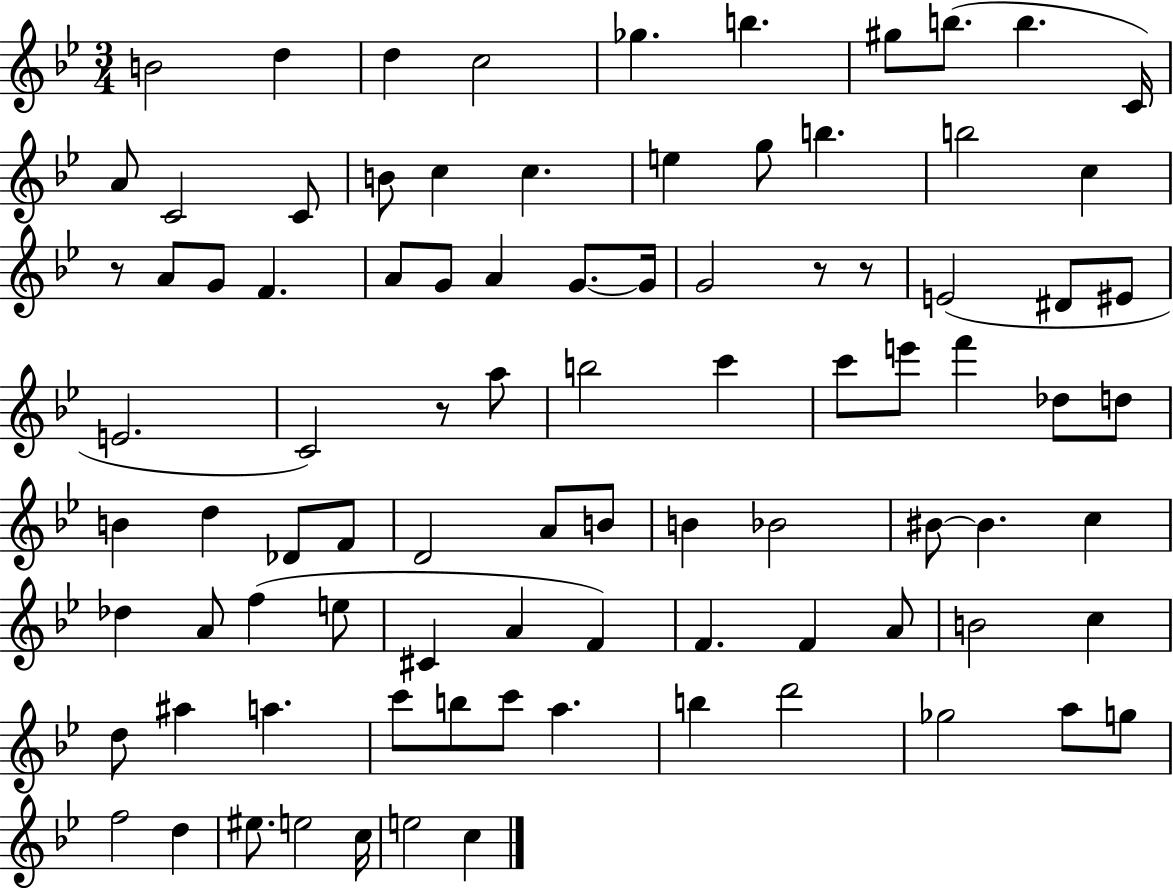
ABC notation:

X:1
T:
M:3/4
L:1/8
K:Bb
=B4 d2 | d2 c4 | _g3 =b3 | ^g (=b3/2 =b3 C/2) |
A C4 C | =B c2 c3 | =e2 g =b3 | =b4 c2 |
z A G F3 | A G A2 G3/2- G/2 | G4 z z | (=E4 ^D ^E |
=E6 | C4) z a | =b4 c'2 | c' =e' f'2 _d =d |
=B2 d2 _D F | D4 A =B | =B2 _B4 | ^B- ^B3 c2 |
_d2 A (f2 =e | ^C2 A2 F2) | F3 F2 A | =B4 c2 |
d ^a2 =a3 | c' =b c' a3 | =b2 d'4 | _g4 a =g |
f4 d2 | ^e3/2 =e4 c/2 | =e4 c2 |]